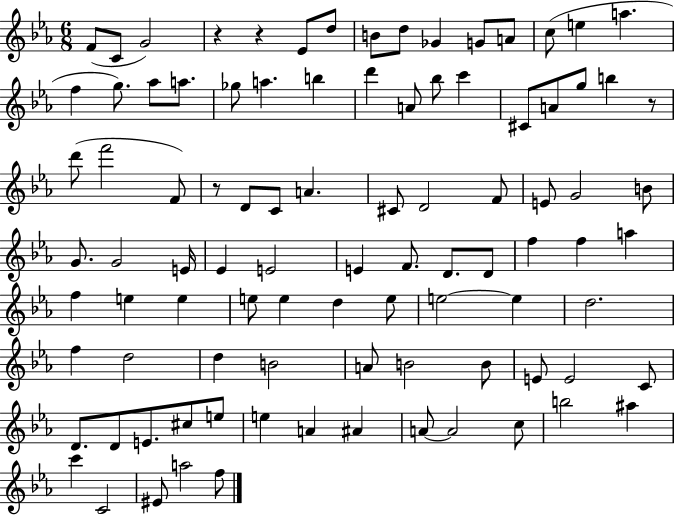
{
  \clef treble
  \numericTimeSignature
  \time 6/8
  \key ees \major
  f'8( c'8 g'2) | r4 r4 ees'8 d''8 | b'8 d''8 ges'4 g'8 a'8 | c''8( e''4 a''4. | \break f''4 g''8.) aes''8 a''8. | ges''8 a''4. b''4 | d'''4 a'8 bes''8 c'''4 | cis'8 a'8 g''8 b''4 r8 | \break d'''8( f'''2 f'8) | r8 d'8 c'8 a'4. | cis'8 d'2 f'8 | e'8 g'2 b'8 | \break g'8. g'2 e'16 | ees'4 e'2 | e'4 f'8. d'8. d'8 | f''4 f''4 a''4 | \break f''4 e''4 e''4 | e''8 e''4 d''4 e''8 | e''2~ e''4 | d''2. | \break f''4 d''2 | d''4 b'2 | a'8 b'2 b'8 | e'8 e'2 c'8 | \break d'8. d'8 e'8. cis''8 e''8 | e''4 a'4 ais'4 | a'8~ a'2 c''8 | b''2 ais''4 | \break c'''4 c'2 | eis'8 a''2 f''8 | \bar "|."
}